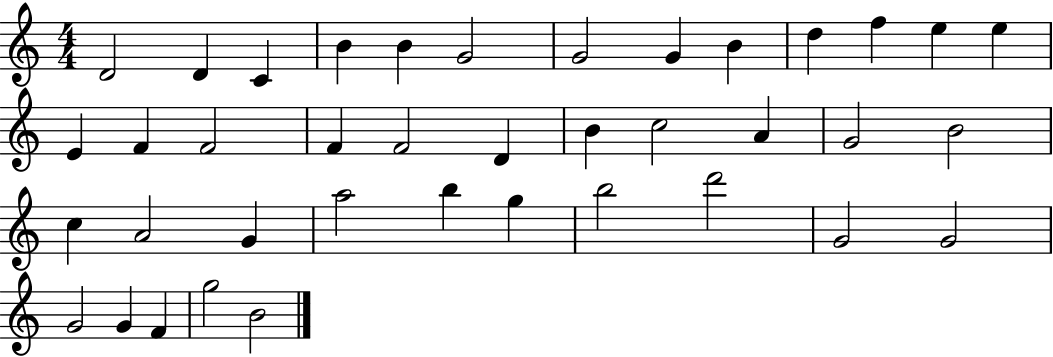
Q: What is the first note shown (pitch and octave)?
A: D4